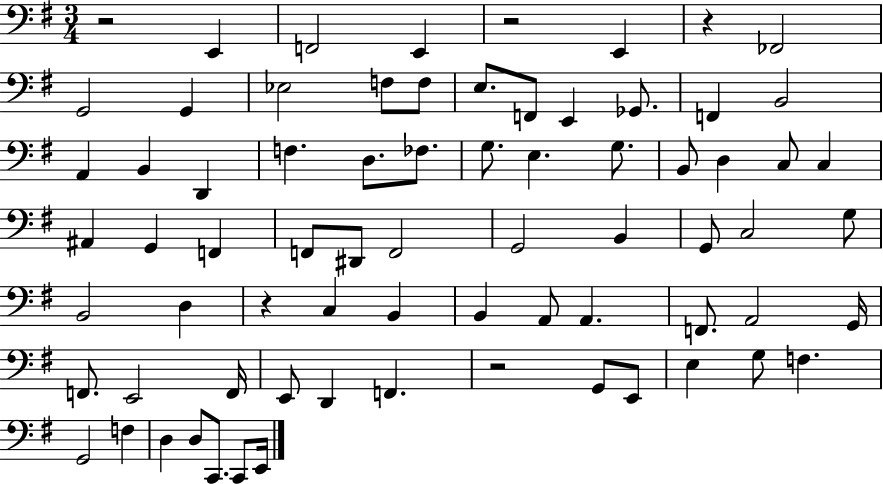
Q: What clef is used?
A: bass